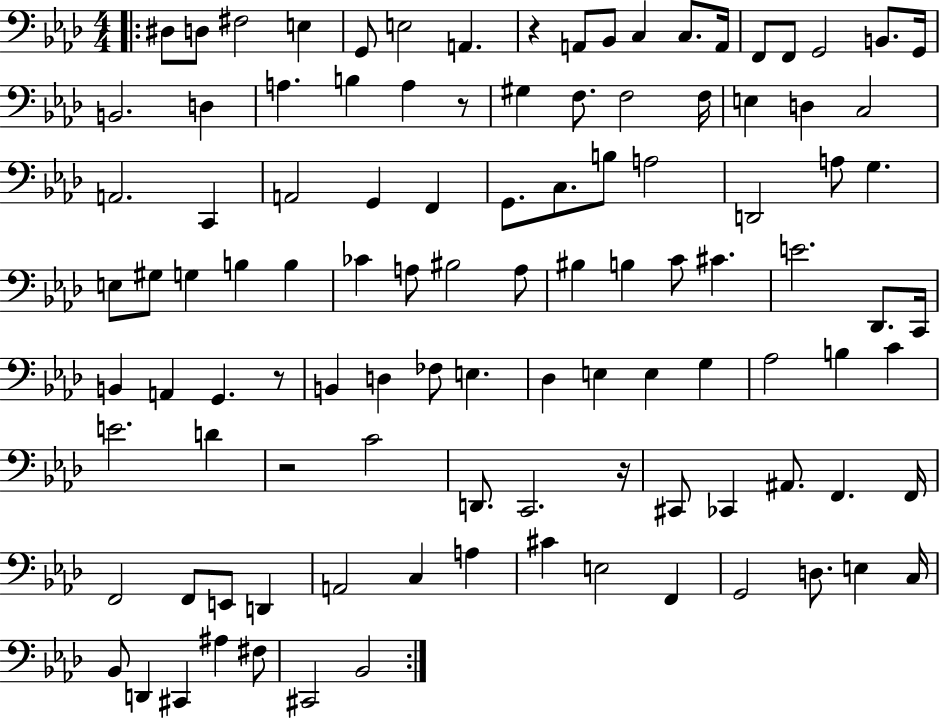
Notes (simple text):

D#3/e D3/e F#3/h E3/q G2/e E3/h A2/q. R/q A2/e Bb2/e C3/q C3/e. A2/s F2/e F2/e G2/h B2/e. G2/s B2/h. D3/q A3/q. B3/q A3/q R/e G#3/q F3/e. F3/h F3/s E3/q D3/q C3/h A2/h. C2/q A2/h G2/q F2/q G2/e. C3/e. B3/e A3/h D2/h A3/e G3/q. E3/e G#3/e G3/q B3/q B3/q Cb4/q A3/e B#3/h A3/e B#3/q B3/q C4/e C#4/q. E4/h. Db2/e. C2/s B2/q A2/q G2/q. R/e B2/q D3/q Fb3/e E3/q. Db3/q E3/q E3/q G3/q Ab3/h B3/q C4/q E4/h. D4/q R/h C4/h D2/e. C2/h. R/s C#2/e Cb2/q A#2/e. F2/q. F2/s F2/h F2/e E2/e D2/q A2/h C3/q A3/q C#4/q E3/h F2/q G2/h D3/e. E3/q C3/s Bb2/e D2/q C#2/q A#3/q F#3/e C#2/h Bb2/h